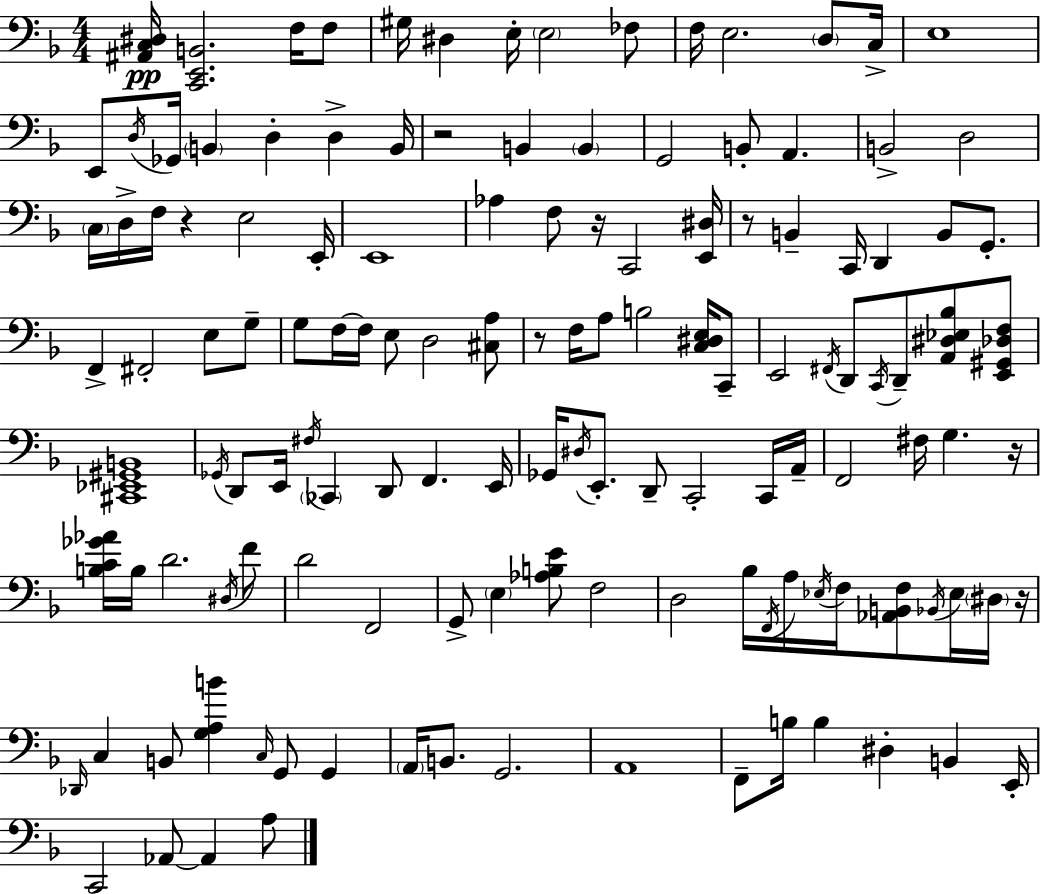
X:1
T:
M:4/4
L:1/8
K:F clef=bass
!pp![^A,,C,^D,]/2 [C,,E,,=B,,]6 F,/2 F, | ^G,/2 ^D,2 .E,/2 E,4 _F, | F,/2 E,6 D, !accent!C,/2 | E,8 |
E,, {/D,/2} _G,,/2 =B,,2 .D,2 !accent!D,2 =B,,/2 | z4 =B,,2 =B,,2 | G,,4 .=B,, A,,3 | !accent!=B,,4 D,4 |
C,/2 !accent!D,/2 F,/2 z2 E,4 .E,,/2 | E,,8 | _A,2 F, z/2 C,,4 [E,,^D,]/2 | z !tenuto!=B,,2 C,,/2 D,,2 =B,, .G,,3/2 |
!accent!F,,2 .^F,,4 E, !tenuto!G, | G, F,/2- F,/2 E, D,4 [^C,A,] | z F,/2 A, =B,4 [C,^D,E,]/2 !tenuto!C,, | E,,4 {/^F,,/2} D,, {/C,,/2} !tenuto!D,, [A,,^D,_E,B,] [=E,,^G,,_D,=F,] |
[^C,,_E,,^G,,=B,,]8 | {/_G,,/2} D,, E,,/2 {/^F,/2} _C,,2 D,, =F,,3 E,,/2 | _G,,/2 {/^D,/2} .E,,3/2 !tenuto!=D,, .C,,4 C,,/2 !tenuto!A,,/2 | F,,4 ^F,/2 G,3 z/2 |
[=B,C_G_A]/2 =B,/2 D6 {/^D,/2} F | D4 F,,4 | !accent!G,, E,2 [_A,=B,E] F,4 | D,4 B,/2 {/F,,/2} A,/2 {/_E,/2} F,/2 [_A,,=B,,F,] {/_B,,/2} _E,/2 ^D,/2 z/2 |
{_D,,/2} C,2 =B,, [G,A,=B]2 {C,/2} G,, G,,2 | A,,/2 =B,,3/2 G,,6 | A,,8 | !tenuto!F,, =B,/2 =B,2 .^D,2 =B,,2 .E,,/2 |
C,,4 _A,,- _A,,2 =A, |]